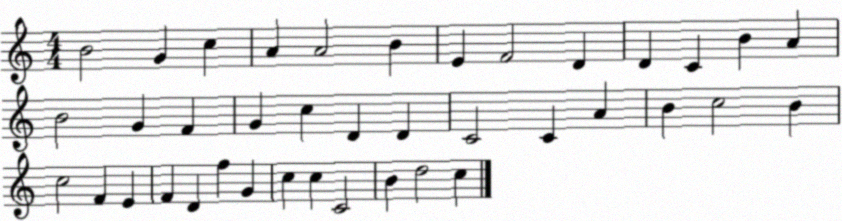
X:1
T:
M:4/4
L:1/8
K:C
B4 G2 c2 | A2 A4 B2 | E2 F4 D2 | D2 C2 B2 A2 |
B4 G2 F2 | G2 c2 D2 D2 | C4 C2 A2 | B2 c4 B2 |
c4 F2 E2 | F2 D2 f2 G2 | c2 c2 C4 | B2 d4 c2 |]